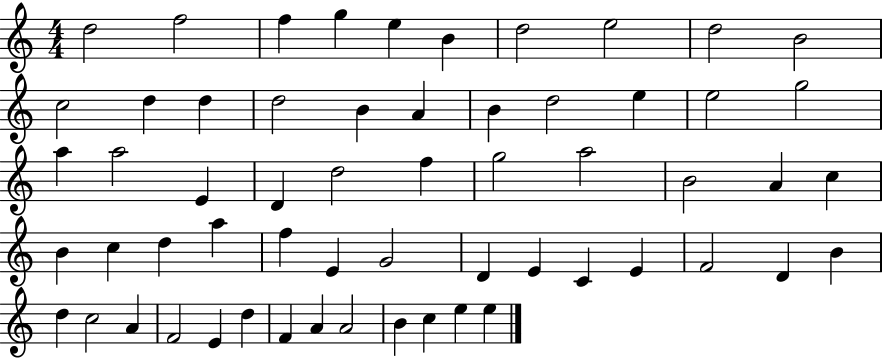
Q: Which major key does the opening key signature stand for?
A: C major